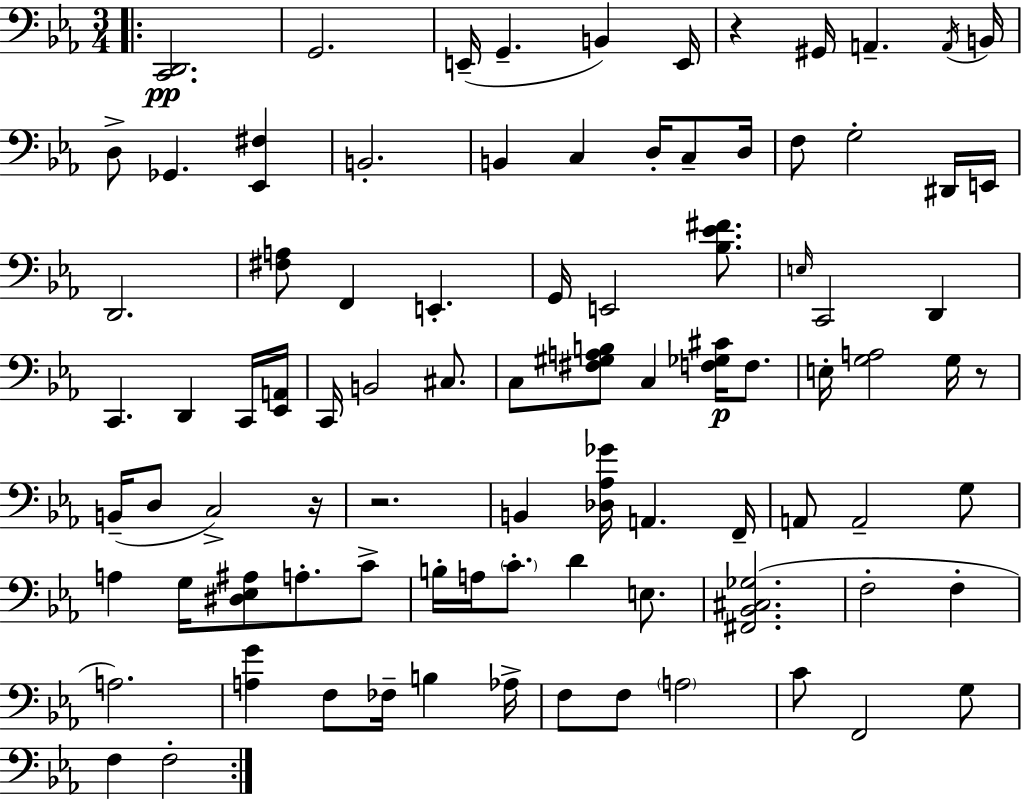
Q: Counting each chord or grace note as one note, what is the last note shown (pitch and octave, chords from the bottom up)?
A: F3